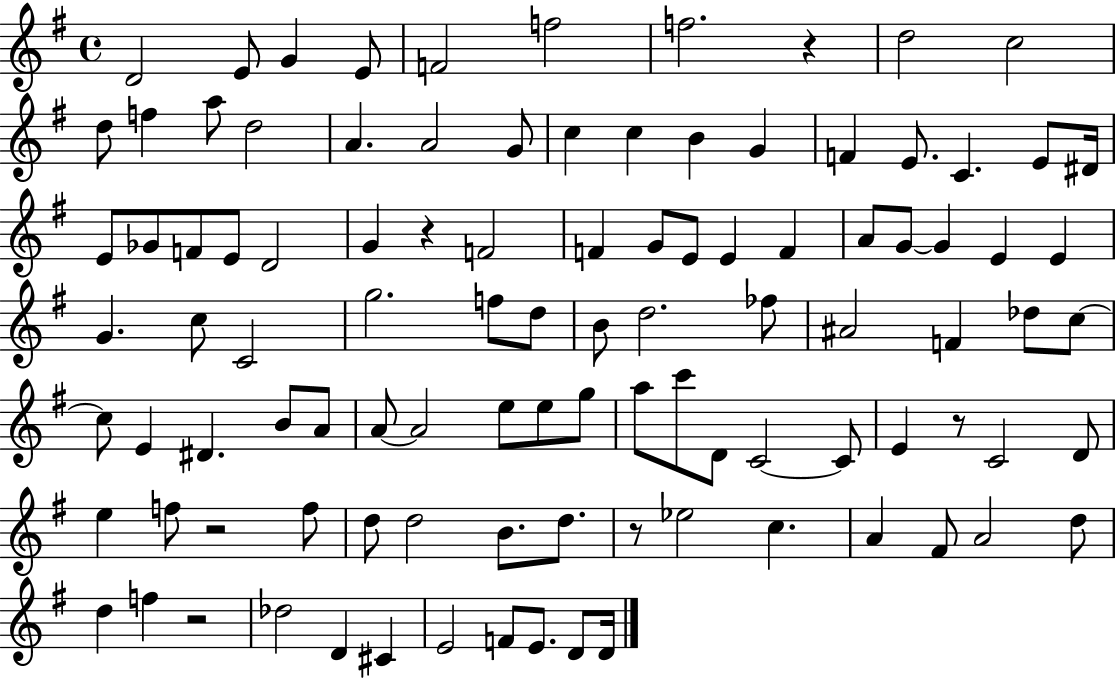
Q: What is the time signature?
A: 4/4